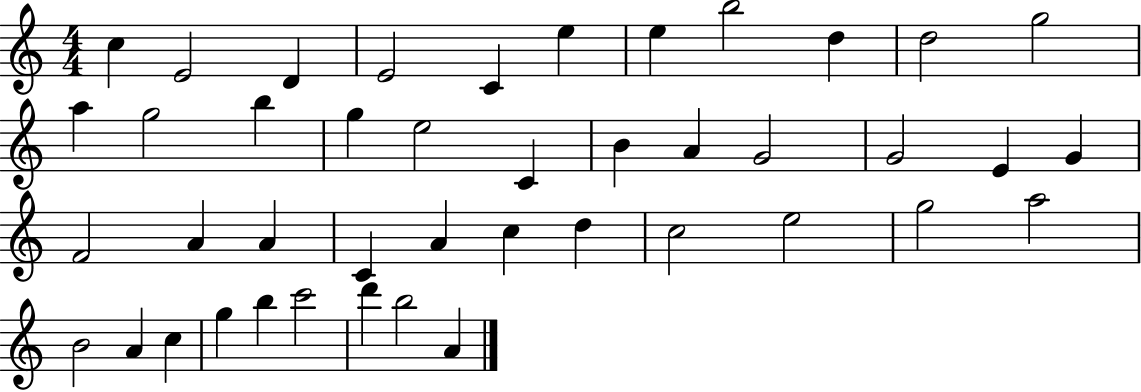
C5/q E4/h D4/q E4/h C4/q E5/q E5/q B5/h D5/q D5/h G5/h A5/q G5/h B5/q G5/q E5/h C4/q B4/q A4/q G4/h G4/h E4/q G4/q F4/h A4/q A4/q C4/q A4/q C5/q D5/q C5/h E5/h G5/h A5/h B4/h A4/q C5/q G5/q B5/q C6/h D6/q B5/h A4/q